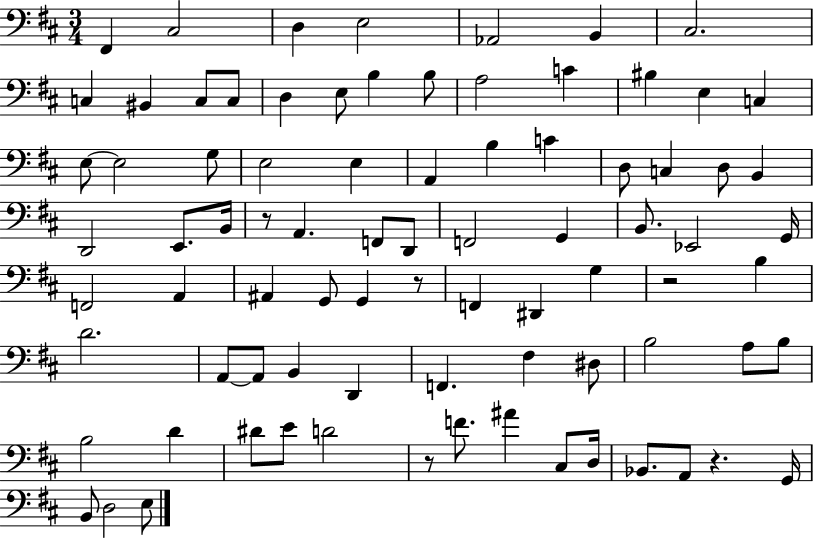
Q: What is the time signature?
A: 3/4